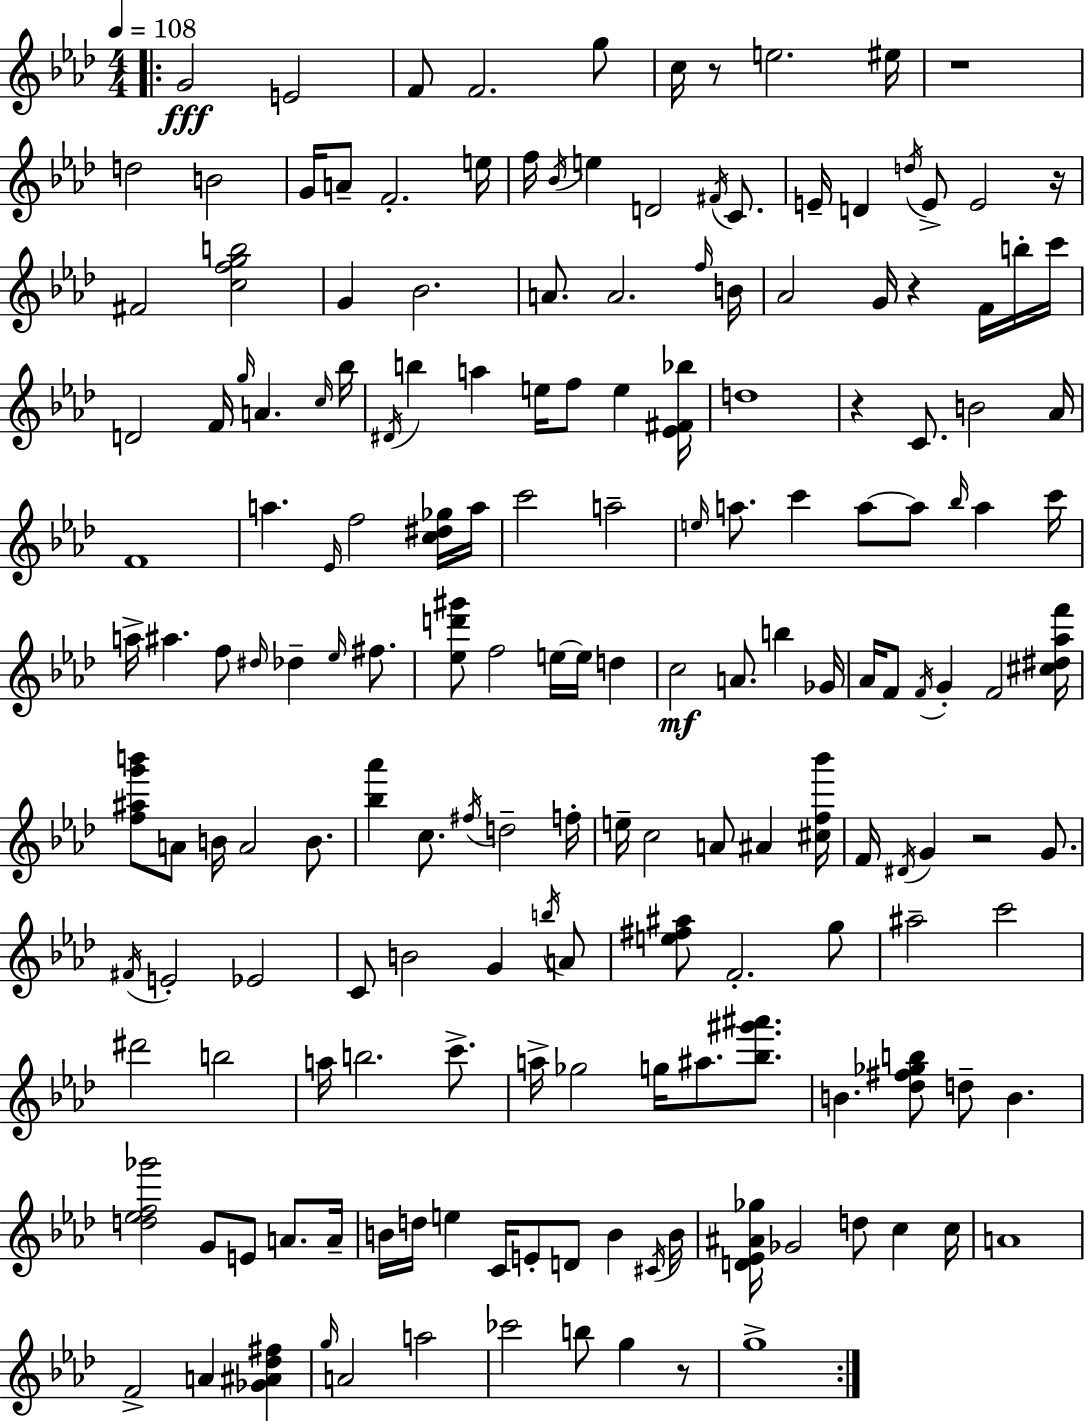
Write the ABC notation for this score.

X:1
T:
M:4/4
L:1/8
Q:1/4=108
K:Fm
|: !fff!G4 =E4 | F F6 g | c/2 z =e6 ^e/2 | z8 |
=d4 =B4 | G/2 !tenuto!=A .F6 =e/2 | f/2 {/B/2} =e2 =D4 {/^F/2} C3/2 | !tenuto!=E/2 =D2 {/=d/2} !accent!=E =E4 z/2 |
^F4 [c=fg=b]4 | G2 B6 | =A3/2 =A6 {f/2} =B/2 | A4 G/2 z2 F/2 .=b/2 c'/2 |
=D4 F/2 {g/2} =A3 {c/2} b/2 | {/^D/2} =b2 =a2 =e/2 f =e2 [_E^F_b]/2 | =d8 | z2 C3/2 =B4 A/2 |
F8 | =a3 {E/2} f4 [c^d_g]/2 =a/2 | c'4 !tenuto!=a4 | {=e/2} =a3/2 c'2 =a- =a {b/2} =a2 c'/2 |
!accent!=a/2 ^a3 f {^d/2} !tenuto!_d2 {e/2} ^f3/2 | [e=d'^g'] f4 =e/2- =e/2 =d2 | !mf!c4 =A3/2 =b2 _G/2 | A/2 F {/F/2} .G2 F4 [^c^daf']/2 |
[f^ag'=b'] =A =B/2 =A4 =B3/2 | [ba']2 c3/2 {/^f/2} !tenuto!=d4 .=f/2 | !tenuto!=e/2 c4 =A ^A2 [^cfb']/2 | F/2 {/^D/2} G2 z4 G3/2 |
{/^F/2} .=E4 _E4 | C =B4 G2 {/=b/2} =A | [=e^f^a] .=F6 g | !tenuto!^a4 c'4 |
^d'4 =b4 | =a/2 =b6 !accent!c'3/2 | !accent!=a/2 _g4 =g/2 ^a3/2 [b^g'^a']3/2 | =B3 [d^f_g=b] !tenuto!=d =B3 |
[=def_g']4 =G =E =A3/2 !tenuto!=A/2 | =B/2 =d/2 =e2 C/2 .=E =D =B2 {/^C/2} =B/2 | [=DE^A_g]/2 _G4 =d c2 c/2 | =A8 |
!accent!F4 =A2 [_G^Ad^f]2 | {g/2} =A4 =a4 | _c'4 =b g2 z | !accent!g8 :|